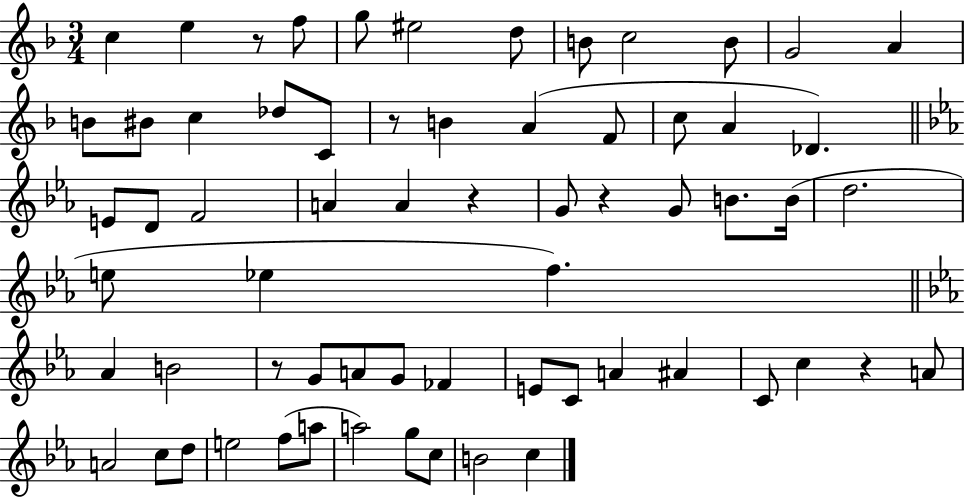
C5/q E5/q R/e F5/e G5/e E#5/h D5/e B4/e C5/h B4/e G4/h A4/q B4/e B#4/e C5/q Db5/e C4/e R/e B4/q A4/q F4/e C5/e A4/q Db4/q. E4/e D4/e F4/h A4/q A4/q R/q G4/e R/q G4/e B4/e. B4/s D5/h. E5/e Eb5/q F5/q. Ab4/q B4/h R/e G4/e A4/e G4/e Fb4/q E4/e C4/e A4/q A#4/q C4/e C5/q R/q A4/e A4/h C5/e D5/e E5/h F5/e A5/e A5/h G5/e C5/e B4/h C5/q